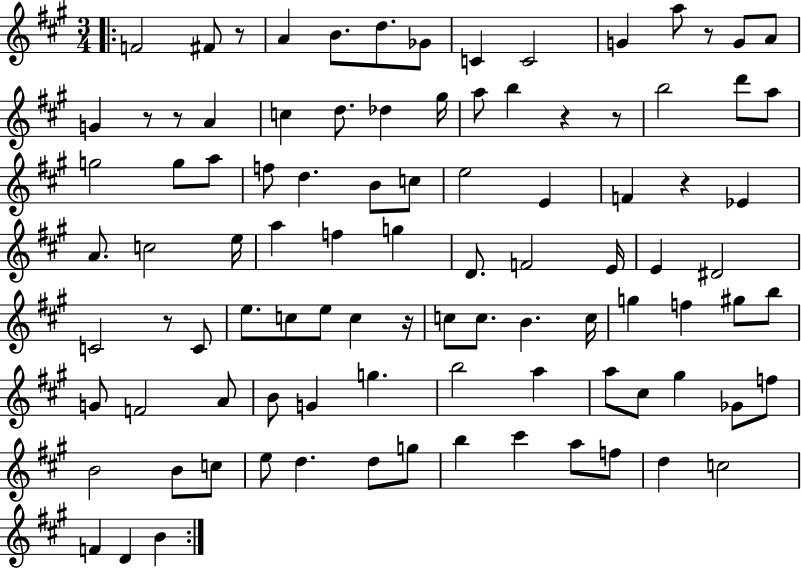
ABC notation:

X:1
T:
M:3/4
L:1/8
K:A
|: =F4 ^F z | A2 B3/2 d3/2 _G | =C2 =C4 | =G2 a z =G A |
=G2 z z A2 | =c2 d3/2 _d2 g/2 | a b2 z2 z | b4 d' a |
=g4 =g a | =f d3 B =c | e4 E2 | =F2 z2 _E2 |
A3/2 =c4 e/2 | a2 =f2 =g2 | D3/2 =F4 E/2 | E2 ^D4 |
=C4 z =C | e3/2 =c e =c2 z/2 | =c =c3/2 B3 =c/2 | =g2 =f2 ^g b |
=G =F4 A | B =G2 =g3 | b4 a2 | a c g2 _G =f |
B4 B =c | e d3 d =g | b2 c'2 a =f | d2 =c4 |
=F2 D2 B2 :|